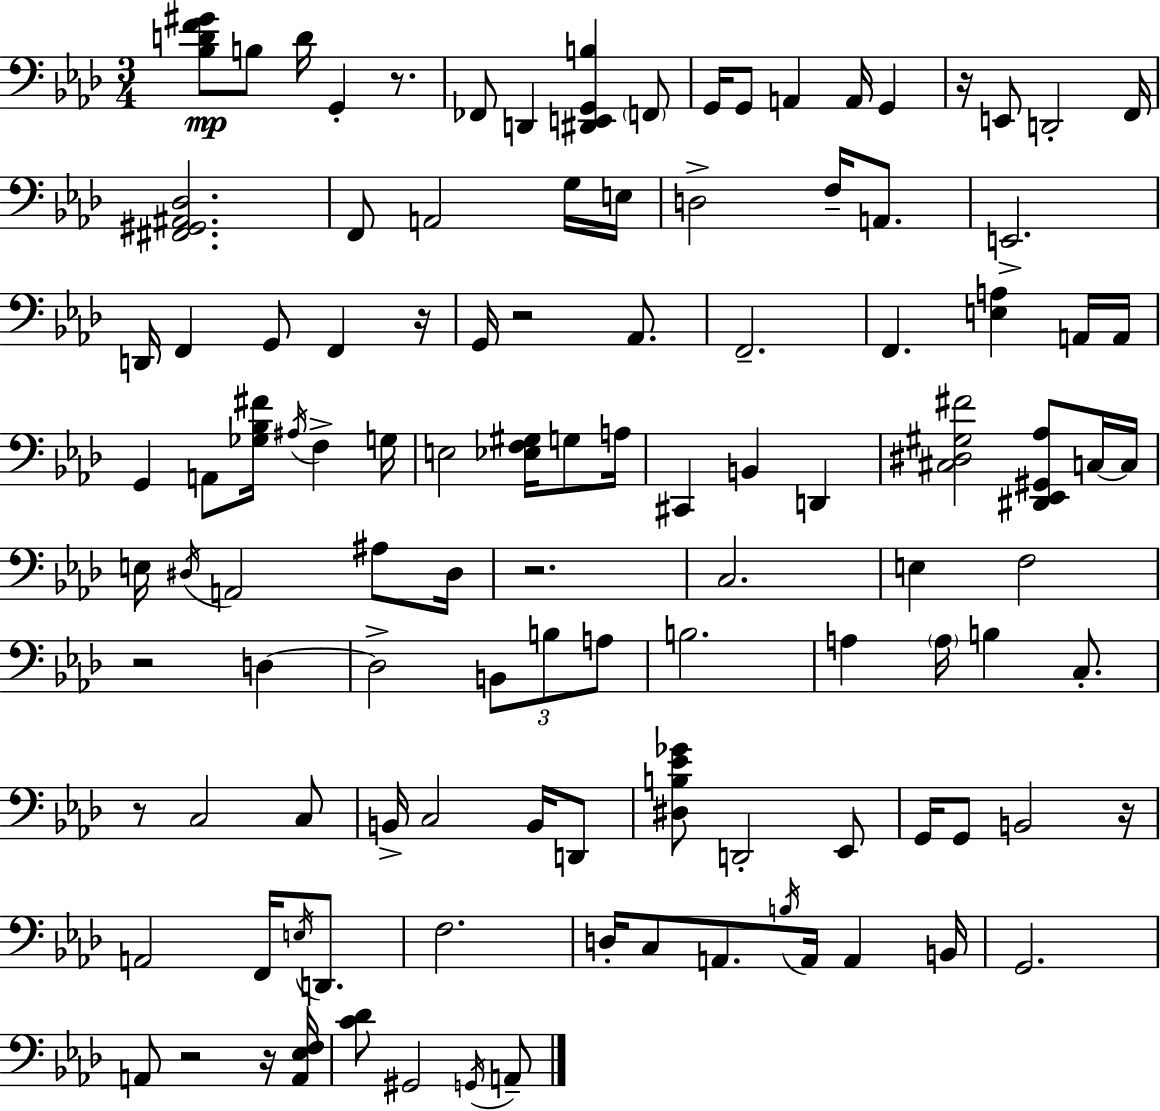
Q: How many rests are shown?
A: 10